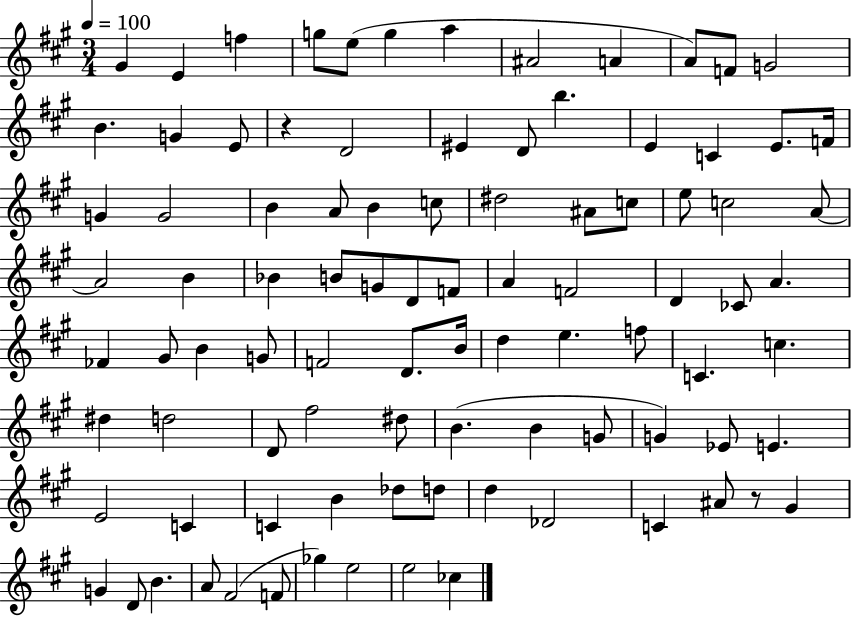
G#4/q E4/q F5/q G5/e E5/e G5/q A5/q A#4/h A4/q A4/e F4/e G4/h B4/q. G4/q E4/e R/q D4/h E#4/q D4/e B5/q. E4/q C4/q E4/e. F4/s G4/q G4/h B4/q A4/e B4/q C5/e D#5/h A#4/e C5/e E5/e C5/h A4/e A4/h B4/q Bb4/q B4/e G4/e D4/e F4/e A4/q F4/h D4/q Cb4/e A4/q. Fb4/q G#4/e B4/q G4/e F4/h D4/e. B4/s D5/q E5/q. F5/e C4/q. C5/q. D#5/q D5/h D4/e F#5/h D#5/e B4/q. B4/q G4/e G4/q Eb4/e E4/q. E4/h C4/q C4/q B4/q Db5/e D5/e D5/q Db4/h C4/q A#4/e R/e G#4/q G4/q D4/e B4/q. A4/e F#4/h F4/e Gb5/q E5/h E5/h Cb5/q